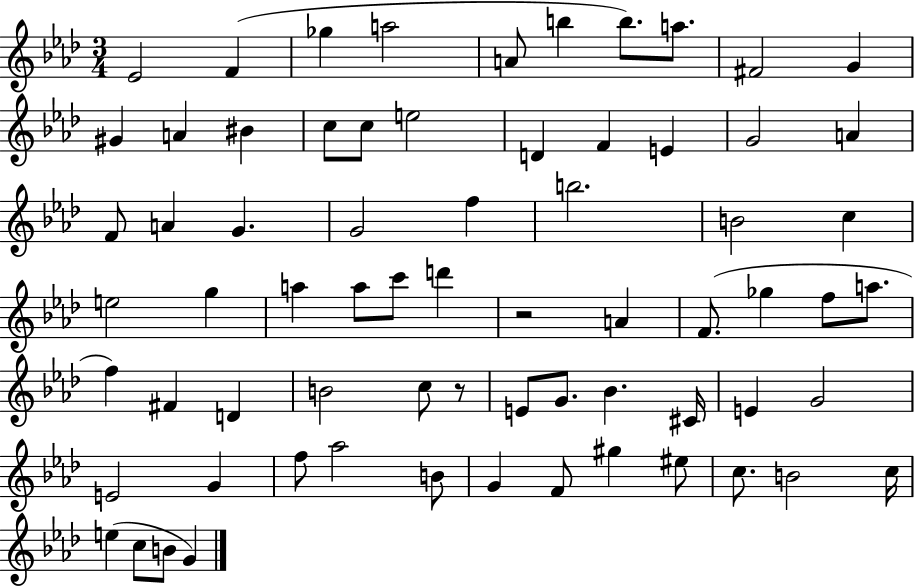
X:1
T:
M:3/4
L:1/8
K:Ab
E4 (F2 | _g2 =a4 | =A =b2 =b3/2) =a3/2 | ^F4 G2 |
^G2 =A2 ^B2 | c c =e4 | =D2 F2 =E2 | G4 =A2 |
F =A2 G3 | G4 f2 | =b6 | =B4 c2 |
=e4 g2 | =a2 =a c' =d'2 | z4 =A2 | (F3/2 _g2 f =a3/2 |
f2) ^F2 =D2 | =B4 c z | =E G3/2 B3 ^C/2 | =E2 G4 |
=E4 G2 | f a4 =B | G2 F ^g2 ^e | c3/2 =B4 c/2 |
(=e2 c =B G2) |]